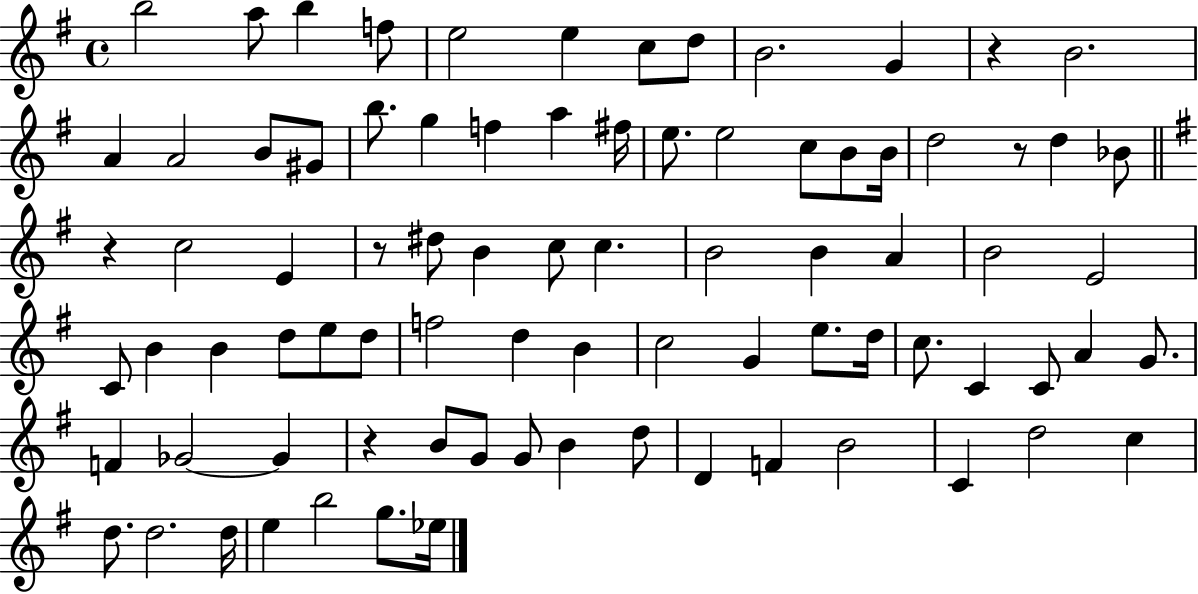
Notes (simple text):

B5/h A5/e B5/q F5/e E5/h E5/q C5/e D5/e B4/h. G4/q R/q B4/h. A4/q A4/h B4/e G#4/e B5/e. G5/q F5/q A5/q F#5/s E5/e. E5/h C5/e B4/e B4/s D5/h R/e D5/q Bb4/e R/q C5/h E4/q R/e D#5/e B4/q C5/e C5/q. B4/h B4/q A4/q B4/h E4/h C4/e B4/q B4/q D5/e E5/e D5/e F5/h D5/q B4/q C5/h G4/q E5/e. D5/s C5/e. C4/q C4/e A4/q G4/e. F4/q Gb4/h Gb4/q R/q B4/e G4/e G4/e B4/q D5/e D4/q F4/q B4/h C4/q D5/h C5/q D5/e. D5/h. D5/s E5/q B5/h G5/e. Eb5/s